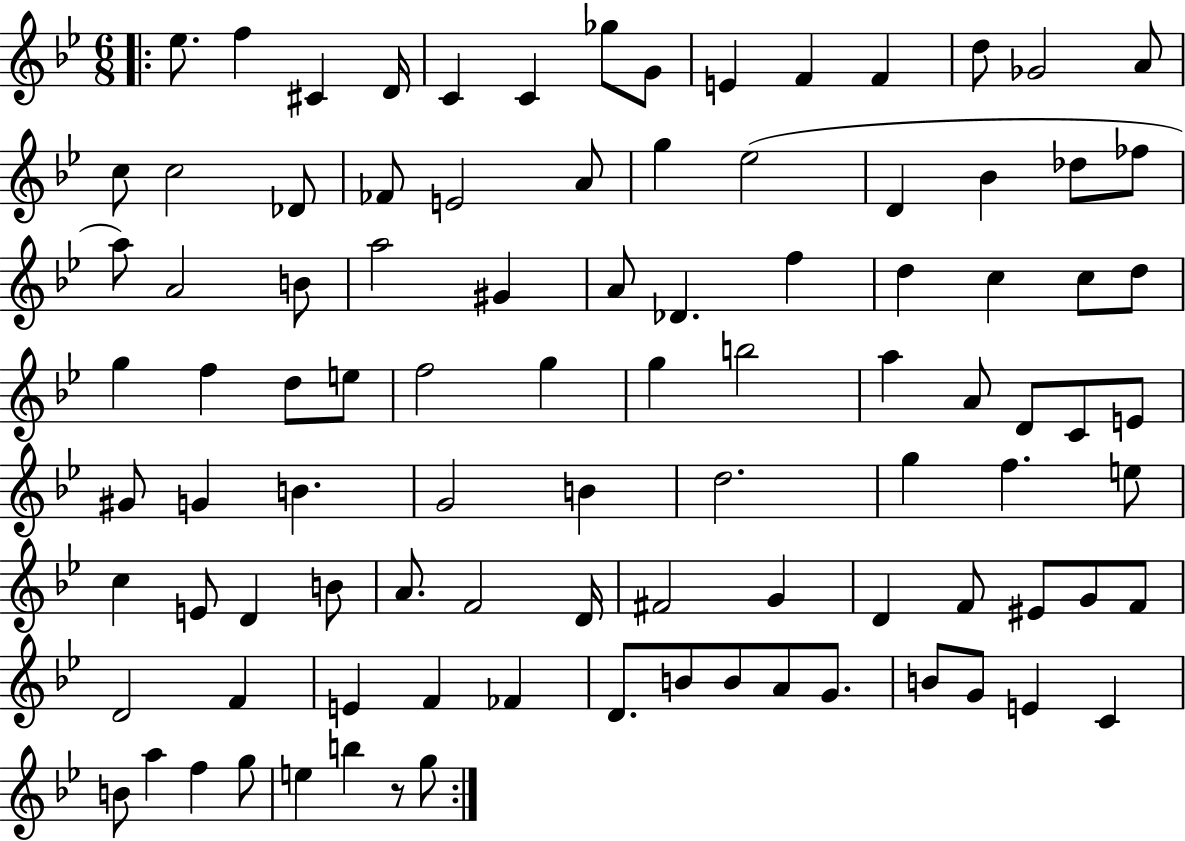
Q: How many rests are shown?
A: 1